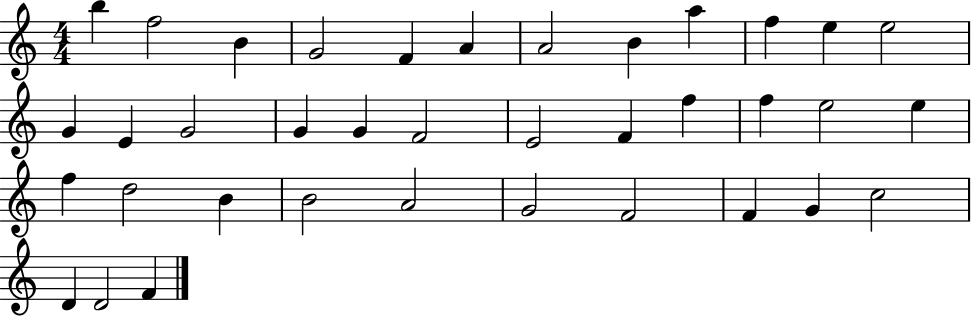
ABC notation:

X:1
T:
M:4/4
L:1/8
K:C
b2 f4 B2 | G4 F2 A2 | A4 B2 a2 | f2 e2 e4 |
G2 E2 G4 | G2 G2 F4 | E4 F2 f2 | f2 e4 e2 |
f2 d4 B2 | B4 A4 | G4 F4 | F2 G2 c4 |
D2 D4 F2 |]